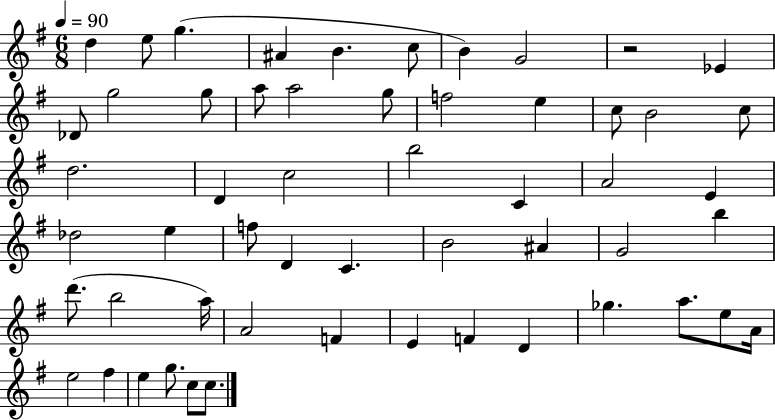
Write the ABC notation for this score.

X:1
T:
M:6/8
L:1/8
Q:1/4=90
K:G
d2 e (g3 | ^A2 B3 c | B2) G4 | z4 _E2 |
_D g4 g | a a4 g | =f4 e2 | c B4 c |
d6 | D2 c4 | b4 C2 | A4 E2 |
_d4 e2 | =f D2 C3 | B4 ^A2 | G4 b2 |
(d'3/2 b4 a/2) | A4 =F2 | E2 =F2 D2 | _g3 a3/2 e A/2 |
e4 f2 | e2 g3/2 c c3/2 |]